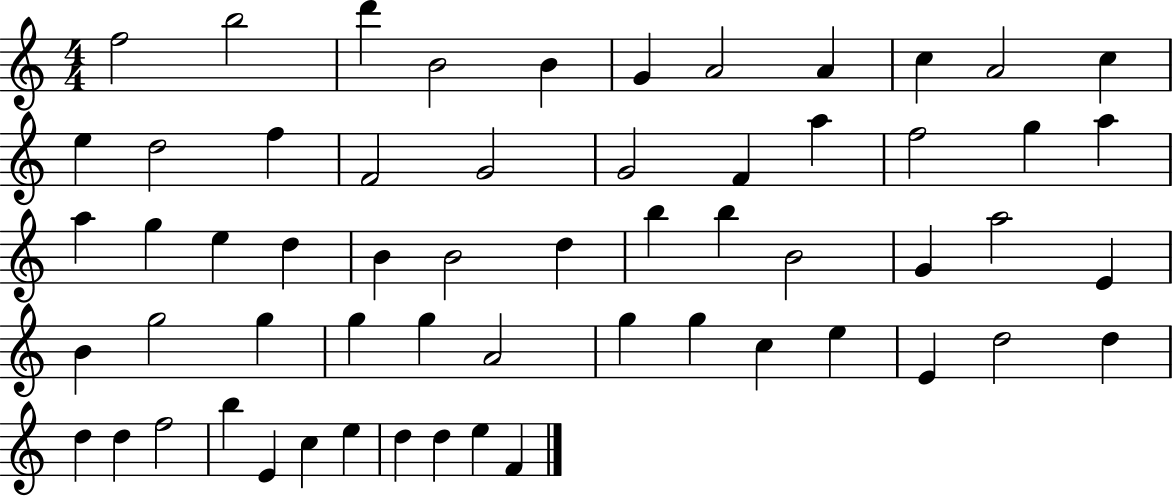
F5/h B5/h D6/q B4/h B4/q G4/q A4/h A4/q C5/q A4/h C5/q E5/q D5/h F5/q F4/h G4/h G4/h F4/q A5/q F5/h G5/q A5/q A5/q G5/q E5/q D5/q B4/q B4/h D5/q B5/q B5/q B4/h G4/q A5/h E4/q B4/q G5/h G5/q G5/q G5/q A4/h G5/q G5/q C5/q E5/q E4/q D5/h D5/q D5/q D5/q F5/h B5/q E4/q C5/q E5/q D5/q D5/q E5/q F4/q